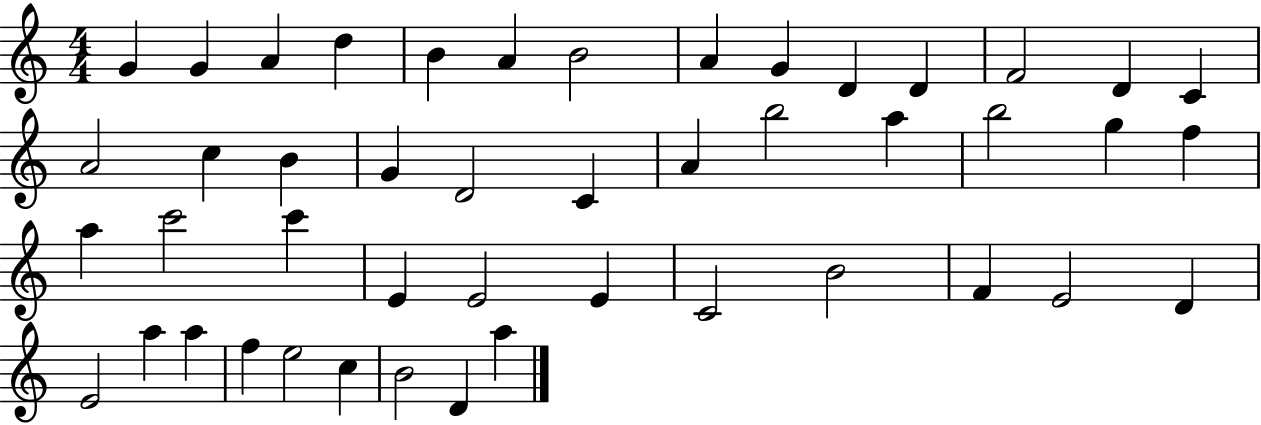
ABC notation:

X:1
T:
M:4/4
L:1/8
K:C
G2 G2 A2 d2 | B2 A2 B4 | A2 G2 D2 D2 | F4 D2 C2 |
A4 c2 B2 | G2 D4 C2 | A2 b4 a2 | b4 g2 f2 |
a2 c'4 c'2 | E2 E4 E2 | C4 B4 | F2 E4 D2 |
E4 a2 a2 | f2 e4 c2 | B4 D2 a2 |]